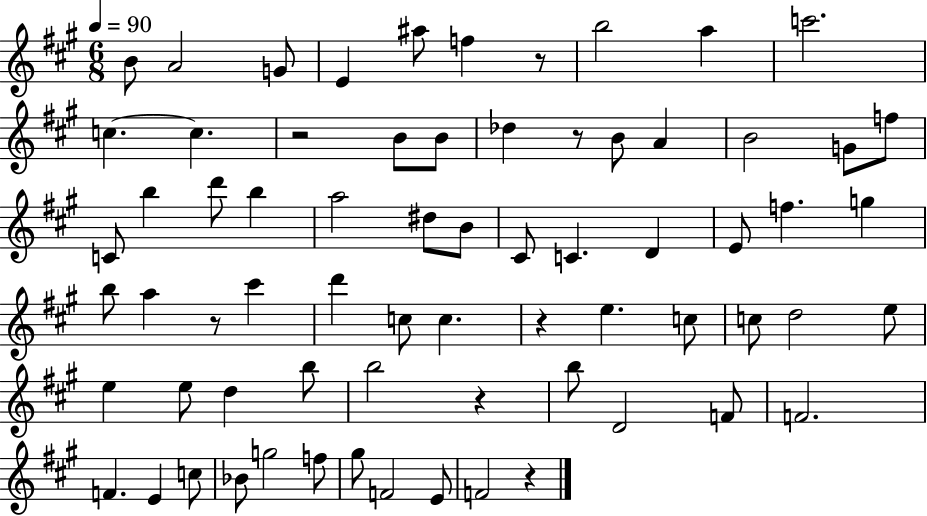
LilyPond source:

{
  \clef treble
  \numericTimeSignature
  \time 6/8
  \key a \major
  \tempo 4 = 90
  b'8 a'2 g'8 | e'4 ais''8 f''4 r8 | b''2 a''4 | c'''2. | \break c''4.~ c''4. | r2 b'8 b'8 | des''4 r8 b'8 a'4 | b'2 g'8 f''8 | \break c'8 b''4 d'''8 b''4 | a''2 dis''8 b'8 | cis'8 c'4. d'4 | e'8 f''4. g''4 | \break b''8 a''4 r8 cis'''4 | d'''4 c''8 c''4. | r4 e''4. c''8 | c''8 d''2 e''8 | \break e''4 e''8 d''4 b''8 | b''2 r4 | b''8 d'2 f'8 | f'2. | \break f'4. e'4 c''8 | bes'8 g''2 f''8 | gis''8 f'2 e'8 | f'2 r4 | \break \bar "|."
}